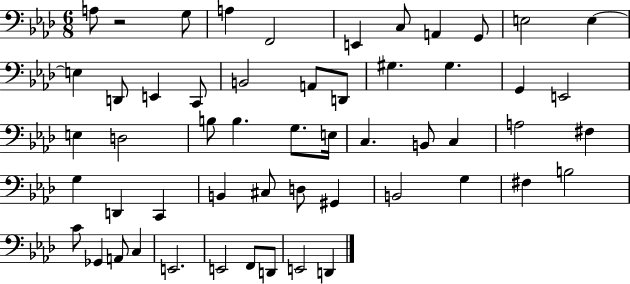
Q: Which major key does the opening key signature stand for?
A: Ab major